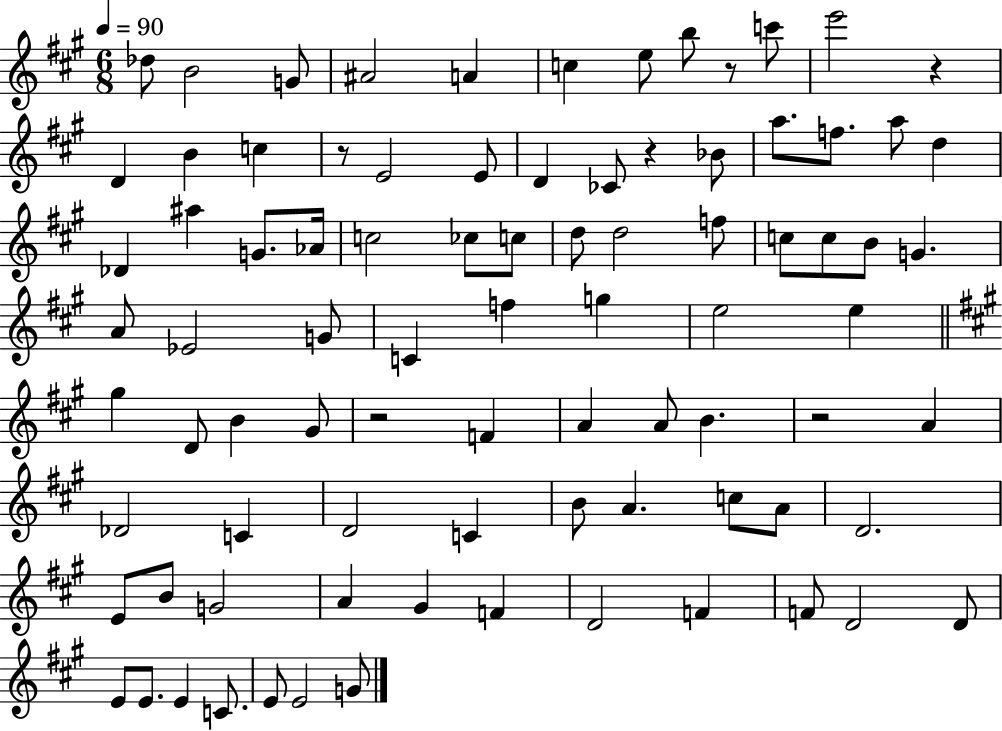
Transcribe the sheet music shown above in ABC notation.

X:1
T:
M:6/8
L:1/8
Q:1/4=90
K:A
_d B4 =G | ^A4 =A2 | =c2 e b z =c' | e'4 z2 |
D2 B2 =c2 | z E4 E | D2 _C z2 _B | a3/2 =f3/2 a d2 |
_D2 ^a2 =G3/2 _A/2 | =c4 _c =c | d d4 =f | =c =c B =G3 |
A _E4 =G | =C2 =f2 =g2 | e4 e2 ||
K:A
g2 D B2 G | z4 =F2 | A2 A B3 | z4 A2 |
_D4 =C2 | D4 =C2 | B A3 =c A | D6 |
E B =G4 | A2 G2 =F2 | D4 =F2 | =F D4 D |
E E3/2 E2 =C3/2 | E E4 =G |]